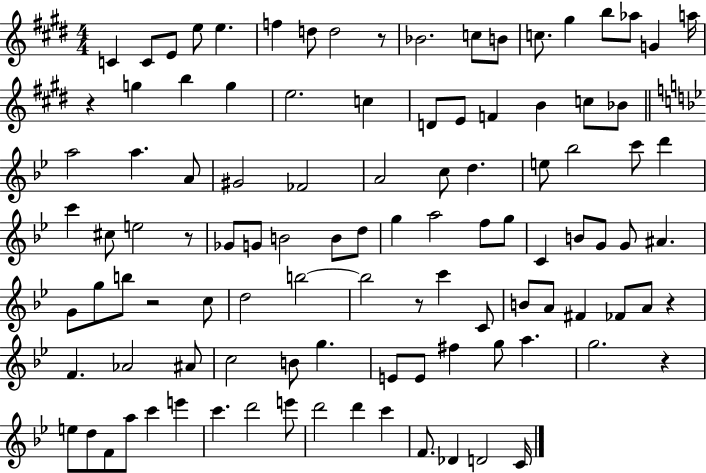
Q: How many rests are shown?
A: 7